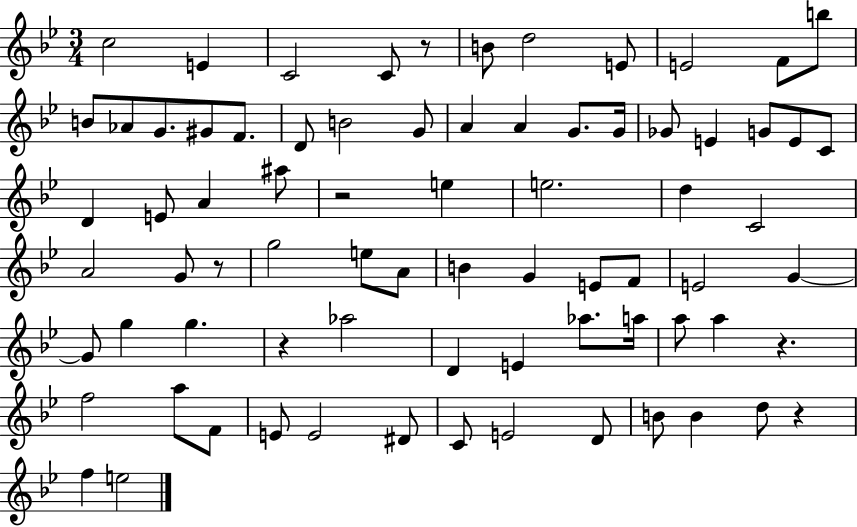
{
  \clef treble
  \numericTimeSignature
  \time 3/4
  \key bes \major
  c''2 e'4 | c'2 c'8 r8 | b'8 d''2 e'8 | e'2 f'8 b''8 | \break b'8 aes'8 g'8. gis'8 f'8. | d'8 b'2 g'8 | a'4 a'4 g'8. g'16 | ges'8 e'4 g'8 e'8 c'8 | \break d'4 e'8 a'4 ais''8 | r2 e''4 | e''2. | d''4 c'2 | \break a'2 g'8 r8 | g''2 e''8 a'8 | b'4 g'4 e'8 f'8 | e'2 g'4~ | \break g'8 g''4 g''4. | r4 aes''2 | d'4 e'4 aes''8. a''16 | a''8 a''4 r4. | \break f''2 a''8 f'8 | e'8 e'2 dis'8 | c'8 e'2 d'8 | b'8 b'4 d''8 r4 | \break f''4 e''2 | \bar "|."
}